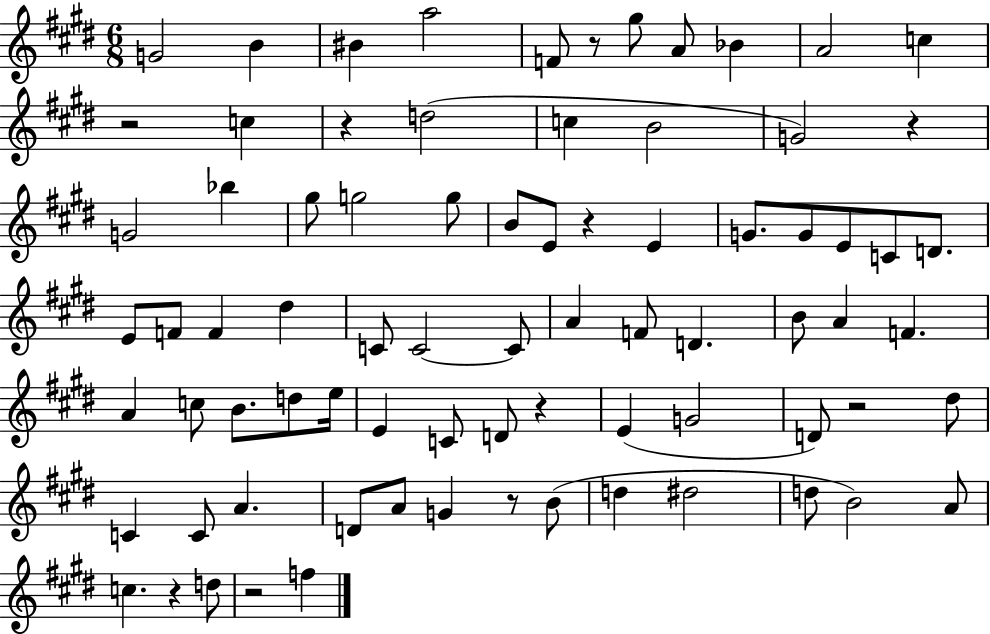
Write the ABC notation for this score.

X:1
T:
M:6/8
L:1/8
K:E
=G4 B2 | ^B2 a4 | =F z g A _B2 | A4 =c2 |
z4 =c2 | z2 (=d4 | =c2 B4 | =G4) z2 |
=G4 _b2 | g =g4 =g | B E z2 E2 | =G3/2 =G E =C =D3/2 |
E =F =F2 d2 | =C =C4- =C | A2 =F =D3 | B A2 =F3 |
A2 =c B3/2 =d e/2 | E2 =C =D z2 | (E2 =G4 | =D) z4 ^d |
=C2 =C A3 | =D A =G2 z (B | =d2 ^d4 | =d B4) A |
=c3 z2 =d | z4 =f2 |]